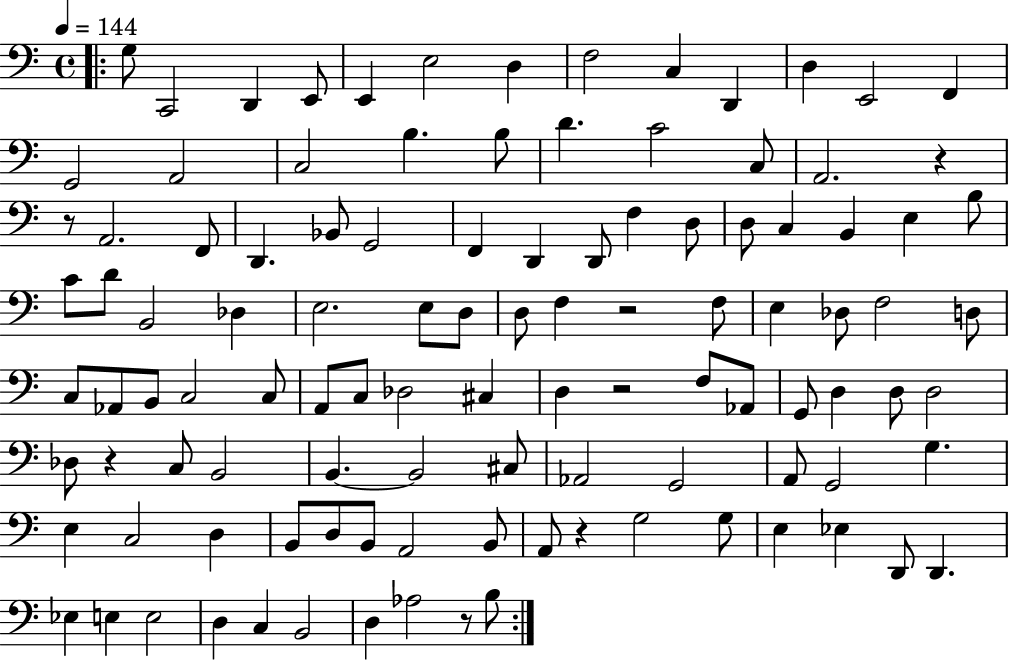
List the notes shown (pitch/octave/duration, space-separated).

G3/e C2/h D2/q E2/e E2/q E3/h D3/q F3/h C3/q D2/q D3/q E2/h F2/q G2/h A2/h C3/h B3/q. B3/e D4/q. C4/h C3/e A2/h. R/q R/e A2/h. F2/e D2/q. Bb2/e G2/h F2/q D2/q D2/e F3/q D3/e D3/e C3/q B2/q E3/q B3/e C4/e D4/e B2/h Db3/q E3/h. E3/e D3/e D3/e F3/q R/h F3/e E3/q Db3/e F3/h D3/e C3/e Ab2/e B2/e C3/h C3/e A2/e C3/e Db3/h C#3/q D3/q R/h F3/e Ab2/e G2/e D3/q D3/e D3/h Db3/e R/q C3/e B2/h B2/q. B2/h C#3/e Ab2/h G2/h A2/e G2/h G3/q. E3/q C3/h D3/q B2/e D3/e B2/e A2/h B2/e A2/e R/q G3/h G3/e E3/q Eb3/q D2/e D2/q. Eb3/q E3/q E3/h D3/q C3/q B2/h D3/q Ab3/h R/e B3/e